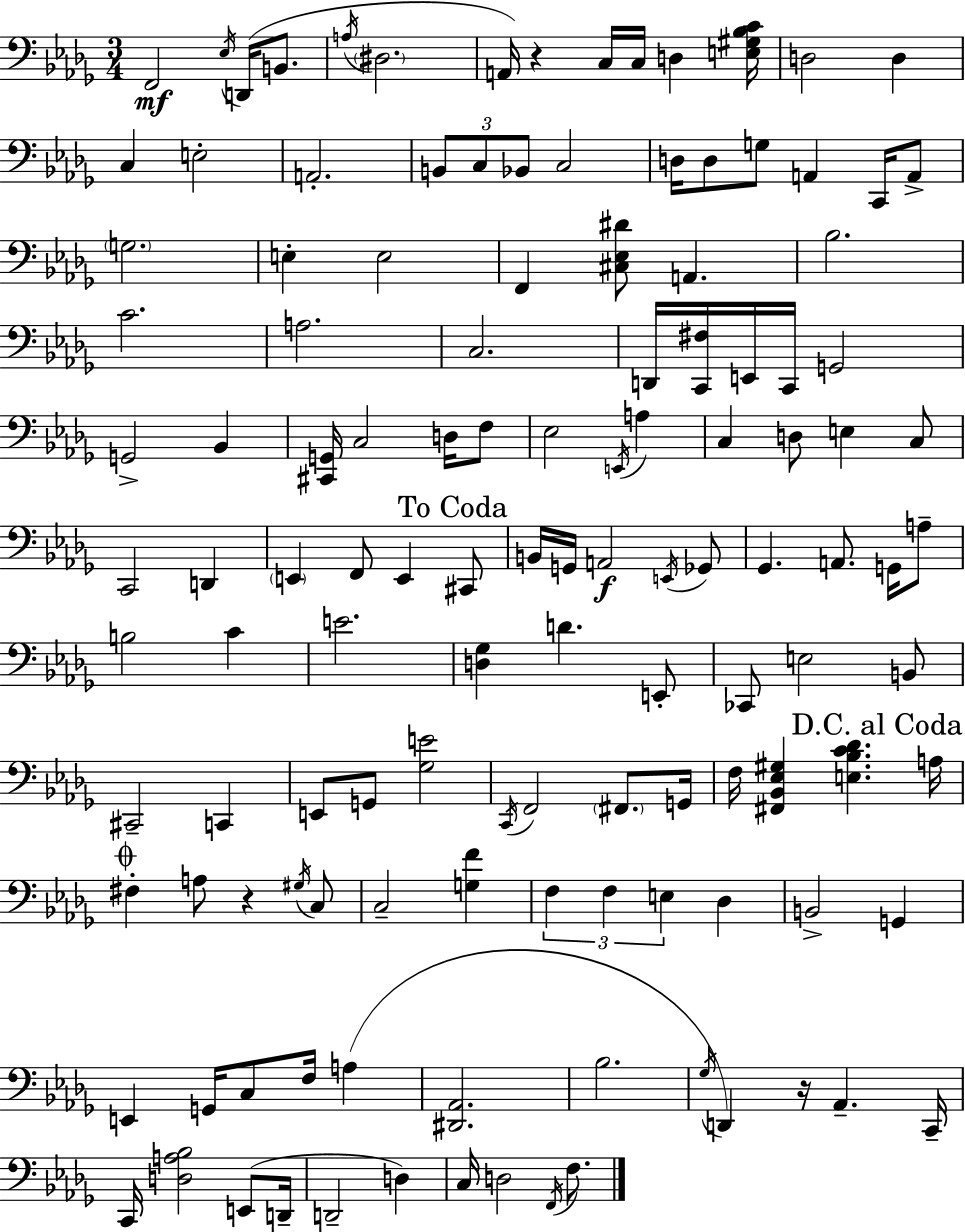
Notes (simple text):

F2/h {Eb3/s} D2/s B2/e. {A3/s} D#3/h. A2/s R/q C3/s C3/s D3/q [E3,G#3,Bb3,C4]/s D3/h D3/q C3/q E3/h A2/h. 3(B2/e C3/e Bb2/e) C3/h D3/s D3/e G3/e A2/q C2/s A2/e G3/h. E3/q E3/h F2/q [C#3,Eb3,D#4]/e A2/q. Bb3/h. C4/h. A3/h. C3/h. D2/s [C2,F#3]/s E2/s C2/s G2/h G2/h Bb2/q [C#2,G2]/s C3/h D3/s F3/e Eb3/h {E2/s} A3/q C3/q D3/e E3/q C3/e C2/h D2/q E2/q F2/e E2/q C#2/e B2/s G2/s A2/h {E2/s} Gb2/e Gb2/q. A2/e. G2/s A3/e B3/h C4/q E4/h. [D3,Gb3]/q D4/q. E2/e Cb2/e E3/h B2/e C#2/h C2/q E2/e G2/e [Gb3,E4]/h {C2/s} F2/h F#2/e. G2/s F3/s [F#2,Bb2,Eb3,G#3]/q [E3,Bb3,C4,Db4]/q. A3/s F#3/q A3/e R/q {G#3/s} C3/e C3/h [G3,F4]/q 3(F3/q F3/q E3/q) Db3/q B2/h G2/q E2/q G2/s C3/e F3/s A3/q [D#2,Ab2]/h. Bb3/h. {Gb3/s} D2/q R/s Ab2/q. C2/s C2/s [D3,A3,Bb3]/h E2/e D2/s D2/h D3/q C3/s D3/h {F2/s} F3/e.